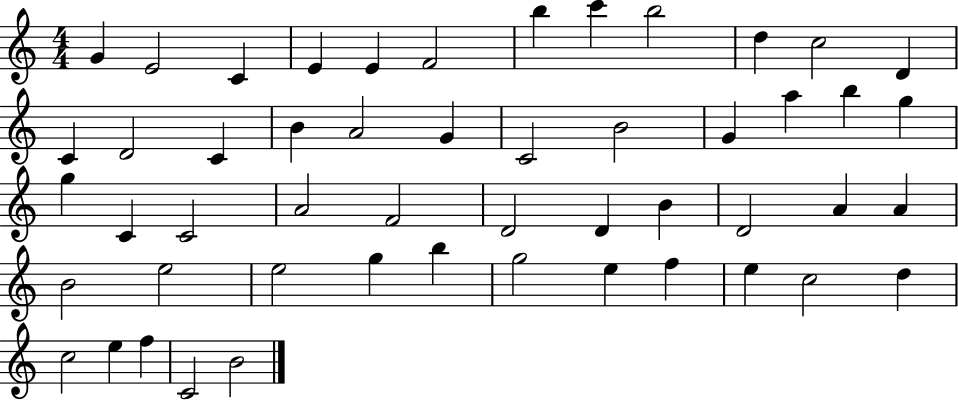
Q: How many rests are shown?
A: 0